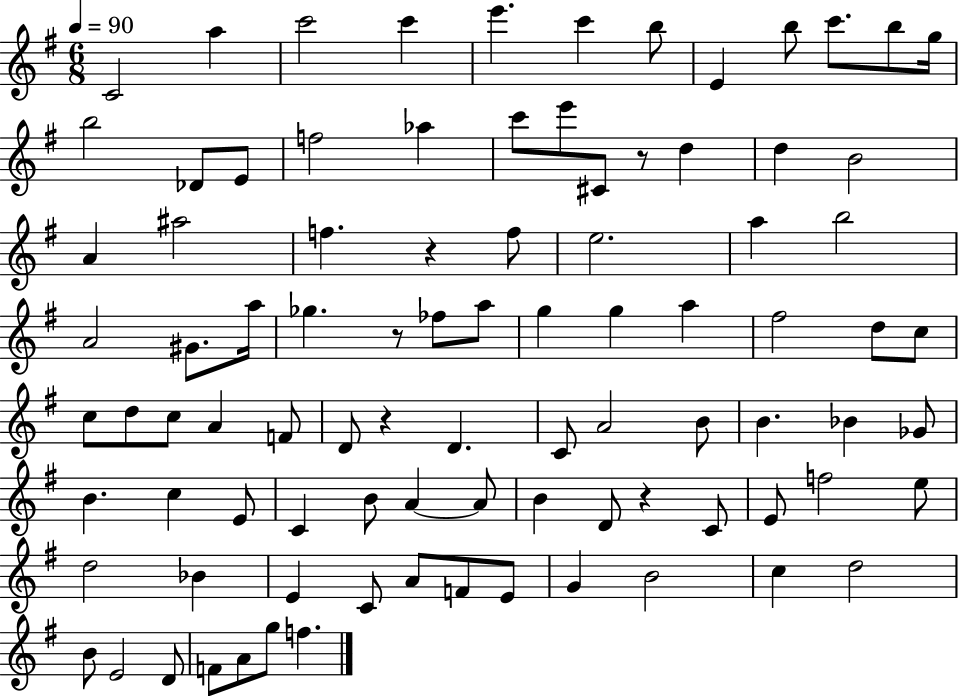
{
  \clef treble
  \numericTimeSignature
  \time 6/8
  \key g \major
  \tempo 4 = 90
  c'2 a''4 | c'''2 c'''4 | e'''4. c'''4 b''8 | e'4 b''8 c'''8. b''8 g''16 | \break b''2 des'8 e'8 | f''2 aes''4 | c'''8 e'''8 cis'8 r8 d''4 | d''4 b'2 | \break a'4 ais''2 | f''4. r4 f''8 | e''2. | a''4 b''2 | \break a'2 gis'8. a''16 | ges''4. r8 fes''8 a''8 | g''4 g''4 a''4 | fis''2 d''8 c''8 | \break c''8 d''8 c''8 a'4 f'8 | d'8 r4 d'4. | c'8 a'2 b'8 | b'4. bes'4 ges'8 | \break b'4. c''4 e'8 | c'4 b'8 a'4~ a'8 | b'4 d'8 r4 c'8 | e'8 f''2 e''8 | \break d''2 bes'4 | e'4 c'8 a'8 f'8 e'8 | g'4 b'2 | c''4 d''2 | \break b'8 e'2 d'8 | f'8 a'8 g''8 f''4. | \bar "|."
}